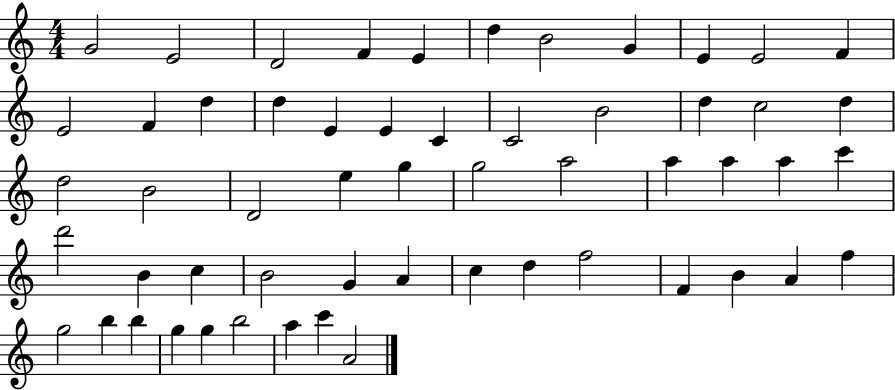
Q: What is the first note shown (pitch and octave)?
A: G4